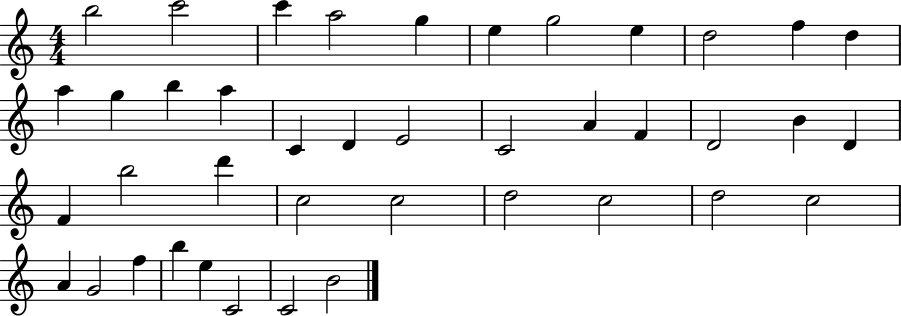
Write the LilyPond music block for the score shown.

{
  \clef treble
  \numericTimeSignature
  \time 4/4
  \key c \major
  b''2 c'''2 | c'''4 a''2 g''4 | e''4 g''2 e''4 | d''2 f''4 d''4 | \break a''4 g''4 b''4 a''4 | c'4 d'4 e'2 | c'2 a'4 f'4 | d'2 b'4 d'4 | \break f'4 b''2 d'''4 | c''2 c''2 | d''2 c''2 | d''2 c''2 | \break a'4 g'2 f''4 | b''4 e''4 c'2 | c'2 b'2 | \bar "|."
}